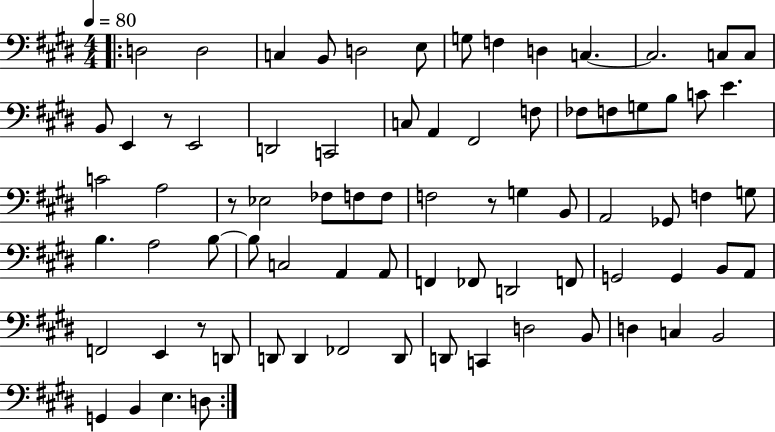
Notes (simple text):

D3/h D3/h C3/q B2/e D3/h E3/e G3/e F3/q D3/q C3/q. C3/h. C3/e C3/e B2/e E2/q R/e E2/h D2/h C2/h C3/e A2/q F#2/h F3/e Fb3/e F3/e G3/e B3/e C4/e E4/q. C4/h A3/h R/e Eb3/h Fb3/e F3/e F3/e F3/h R/e G3/q B2/e A2/h Gb2/e F3/q G3/e B3/q. A3/h B3/e B3/e C3/h A2/q A2/e F2/q Fb2/e D2/h F2/e G2/h G2/q B2/e A2/e F2/h E2/q R/e D2/e D2/e D2/q Fb2/h D2/e D2/e C2/q D3/h B2/e D3/q C3/q B2/h G2/q B2/q E3/q. D3/e